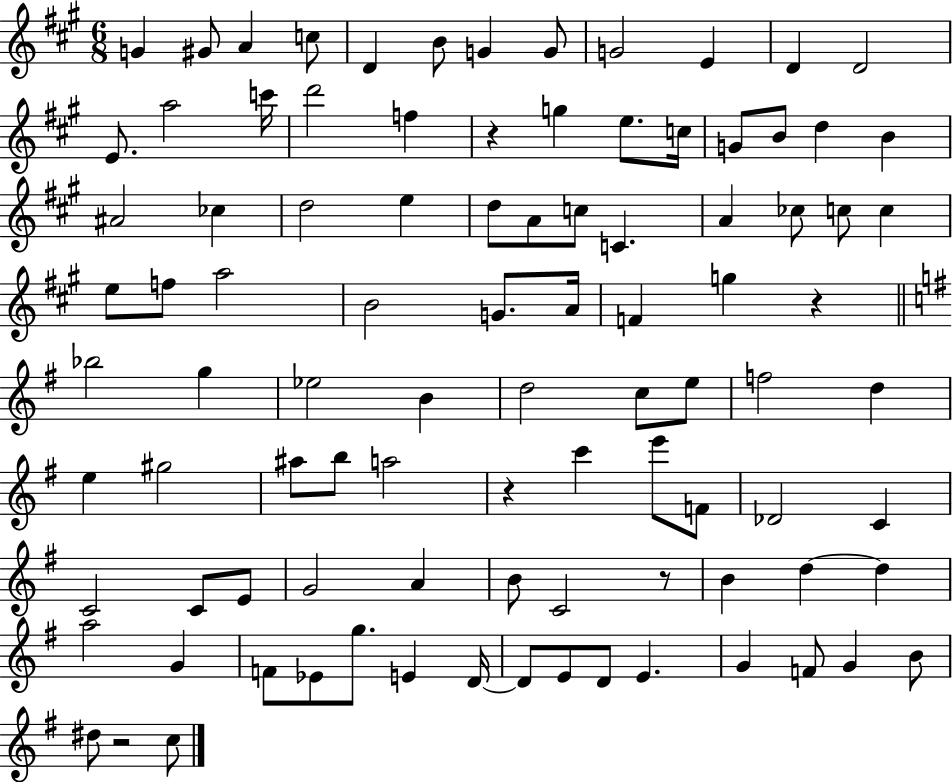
G4/q G#4/e A4/q C5/e D4/q B4/e G4/q G4/e G4/h E4/q D4/q D4/h E4/e. A5/h C6/s D6/h F5/q R/q G5/q E5/e. C5/s G4/e B4/e D5/q B4/q A#4/h Cb5/q D5/h E5/q D5/e A4/e C5/e C4/q. A4/q Cb5/e C5/e C5/q E5/e F5/e A5/h B4/h G4/e. A4/s F4/q G5/q R/q Bb5/h G5/q Eb5/h B4/q D5/h C5/e E5/e F5/h D5/q E5/q G#5/h A#5/e B5/e A5/h R/q C6/q E6/e F4/e Db4/h C4/q C4/h C4/e E4/e G4/h A4/q B4/e C4/h R/e B4/q D5/q D5/q A5/h G4/q F4/e Eb4/e G5/e. E4/q D4/s D4/e E4/e D4/e E4/q. G4/q F4/e G4/q B4/e D#5/e R/h C5/e